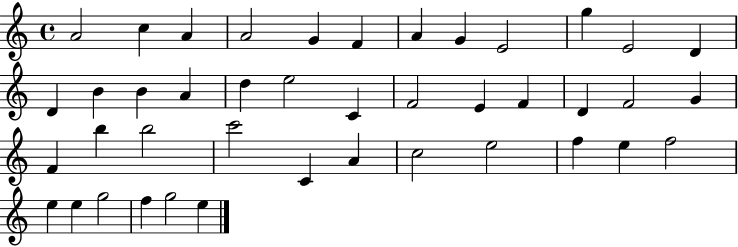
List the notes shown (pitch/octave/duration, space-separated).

A4/h C5/q A4/q A4/h G4/q F4/q A4/q G4/q E4/h G5/q E4/h D4/q D4/q B4/q B4/q A4/q D5/q E5/h C4/q F4/h E4/q F4/q D4/q F4/h G4/q F4/q B5/q B5/h C6/h C4/q A4/q C5/h E5/h F5/q E5/q F5/h E5/q E5/q G5/h F5/q G5/h E5/q